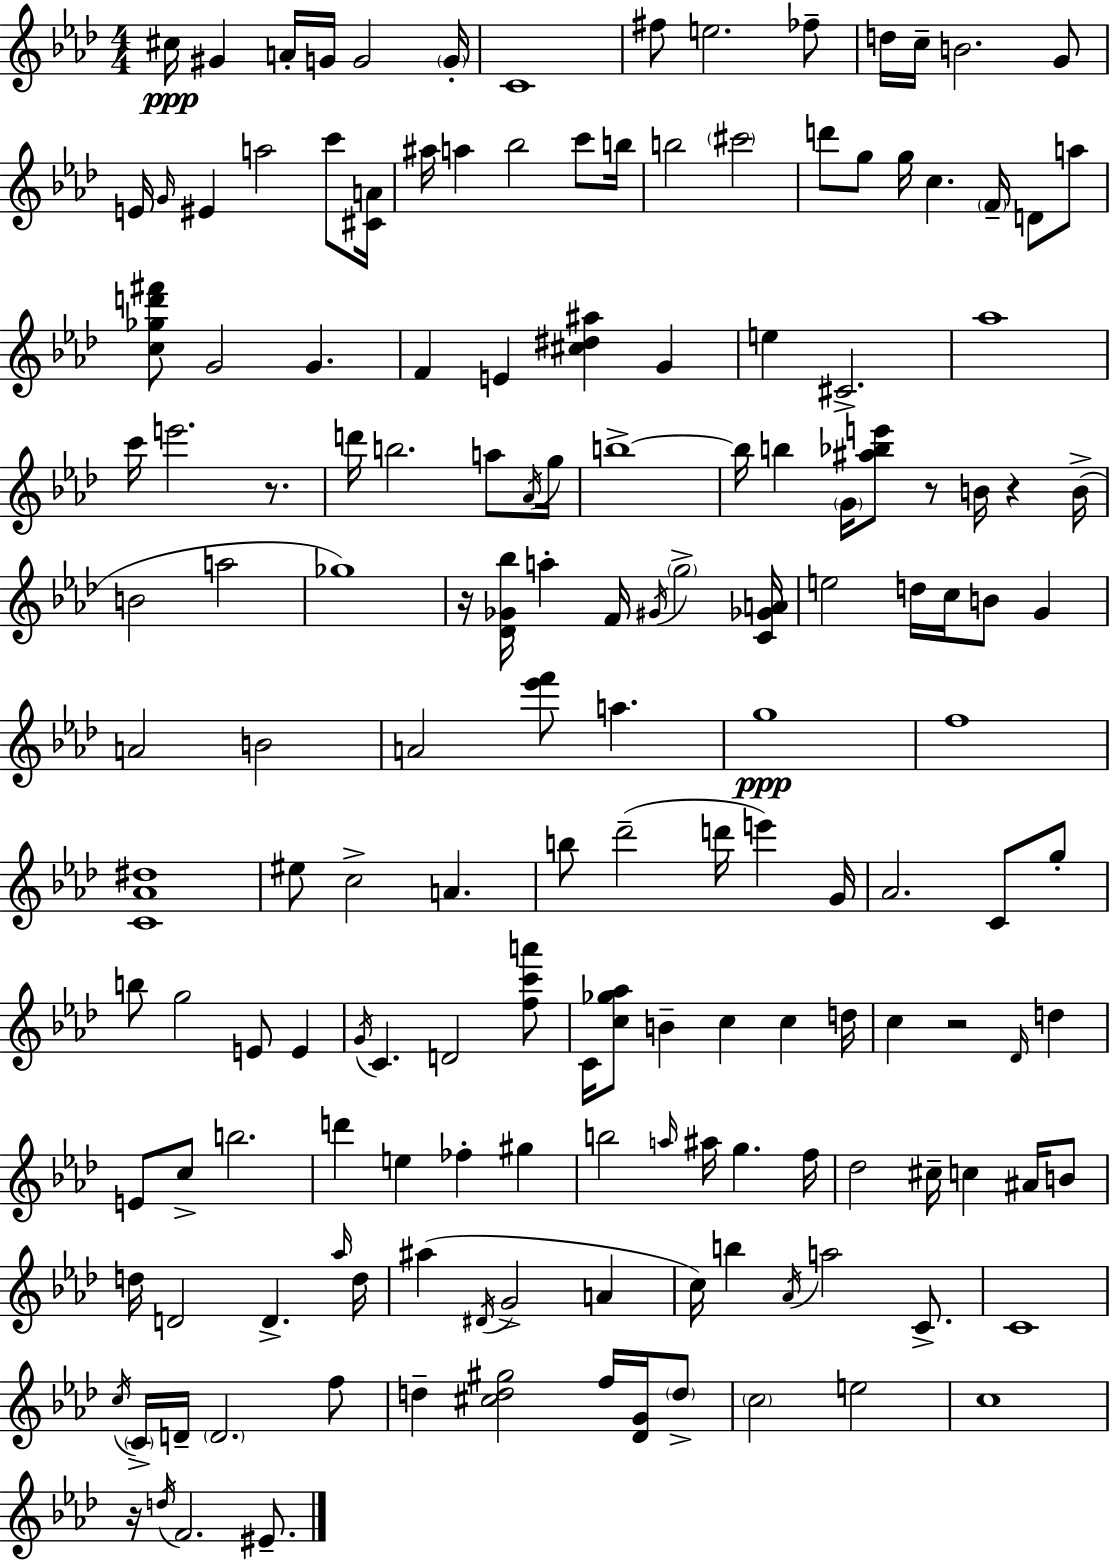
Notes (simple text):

C#5/s G#4/q A4/s G4/s G4/h G4/s C4/w F#5/e E5/h. Fb5/e D5/s C5/s B4/h. G4/e E4/s {G4/s} E#4/q A5/h C6/e [C#4,A4]/s A#5/s A5/q Bb5/h C6/e B5/s B5/h C#6/h D6/e G5/e G5/s C5/q. F4/s D4/e A5/e [C5,Gb5,D6,F#6]/e G4/h G4/q. F4/q E4/q [C#5,D#5,A#5]/q G4/q E5/q C#4/h. Ab5/w C6/s E6/h. R/e. D6/s B5/h. A5/e {Ab4/s} G5/s B5/w B5/s B5/q G4/s [A#5,Bb5,E6]/e R/e B4/s R/q B4/s B4/h A5/h Gb5/w R/s [Db4,Gb4,Bb5]/s A5/q F4/s {G#4/s} G5/h [C4,Gb4,A4]/s E5/h D5/s C5/s B4/e G4/q A4/h B4/h A4/h [Eb6,F6]/e A5/q. G5/w F5/w [C4,Ab4,D#5]/w E#5/e C5/h A4/q. B5/e Db6/h D6/s E6/q G4/s Ab4/h. C4/e G5/e B5/e G5/h E4/e E4/q {G4/s} C4/q. D4/h [F5,C6,A6]/e C4/s [C5,Gb5,Ab5]/e B4/q C5/q C5/q D5/s C5/q R/h {Db4/s} D5/q E4/e C5/e B5/h. D6/q E5/q Fb5/q G#5/q B5/h {A5/s} A#5/s G5/q. F5/s Db5/h C#5/s C5/q A#4/s B4/e D5/s D4/h D4/q. {Ab5/s} D5/s A#5/q {D#4/s} G4/h A4/q C5/s B5/q {Ab4/s} A5/h C4/e. C4/w {C5/s} C4/s D4/s D4/h. F5/e D5/q [C#5,D5,G#5]/h F5/s [Db4,G4]/s D5/e C5/h E5/h C5/w R/s {D5/s} F4/h. E#4/e.